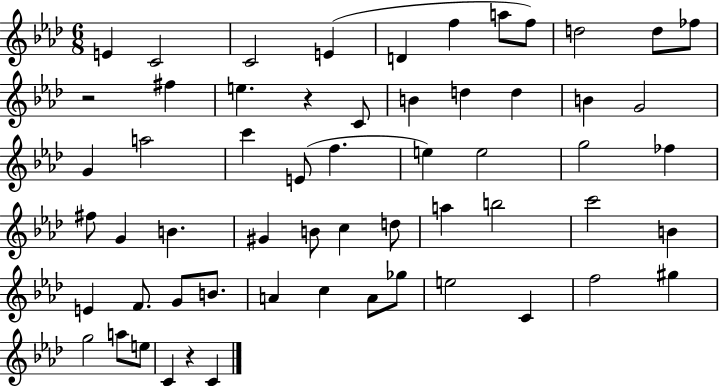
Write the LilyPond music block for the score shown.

{
  \clef treble
  \numericTimeSignature
  \time 6/8
  \key aes \major
  e'4 c'2 | c'2 e'4( | d'4 f''4 a''8 f''8) | d''2 d''8 fes''8 | \break r2 fis''4 | e''4. r4 c'8 | b'4 d''4 d''4 | b'4 g'2 | \break g'4 a''2 | c'''4 e'8( f''4. | e''4) e''2 | g''2 fes''4 | \break fis''8 g'4 b'4. | gis'4 b'8 c''4 d''8 | a''4 b''2 | c'''2 b'4 | \break e'4 f'8. g'8 b'8. | a'4 c''4 a'8 ges''8 | e''2 c'4 | f''2 gis''4 | \break g''2 a''8 e''8 | c'4 r4 c'4 | \bar "|."
}